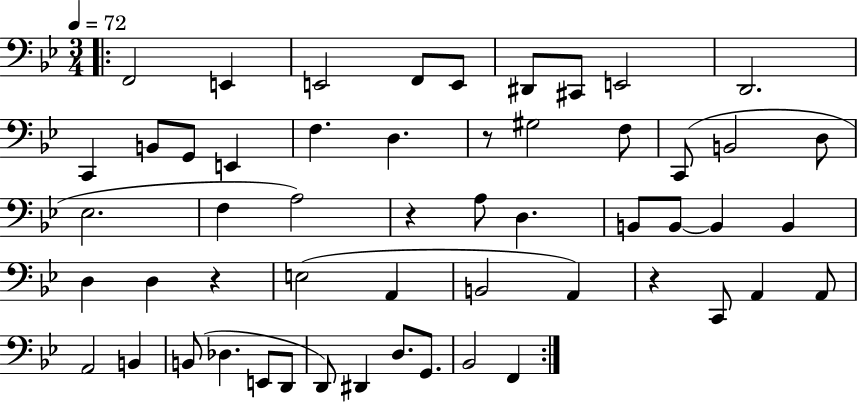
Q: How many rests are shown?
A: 4